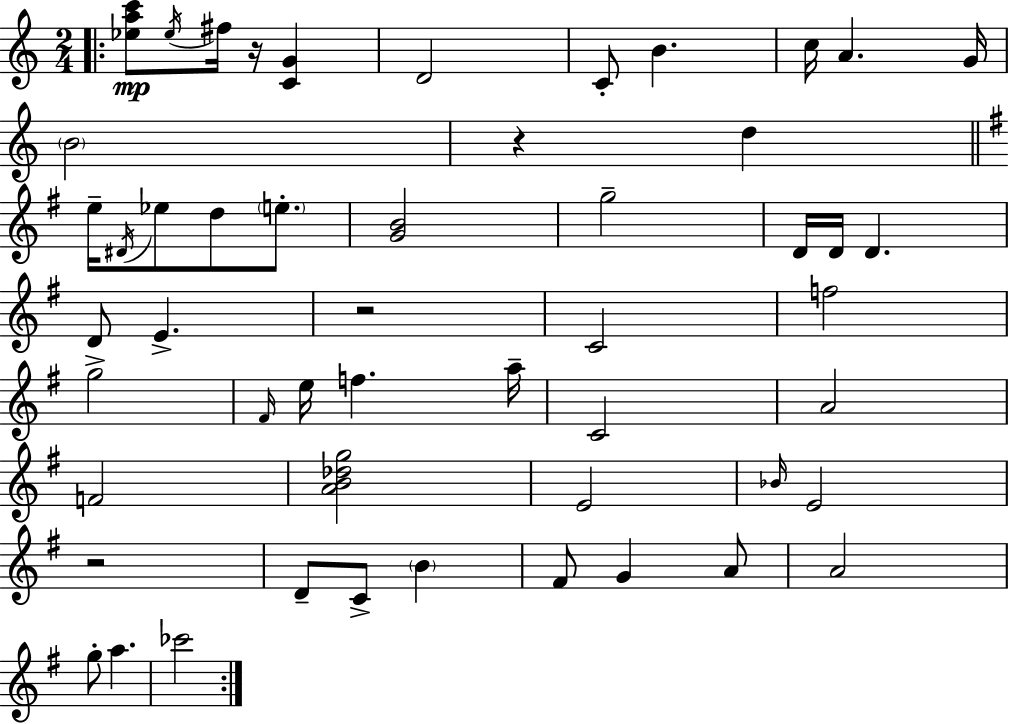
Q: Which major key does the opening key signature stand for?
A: C major